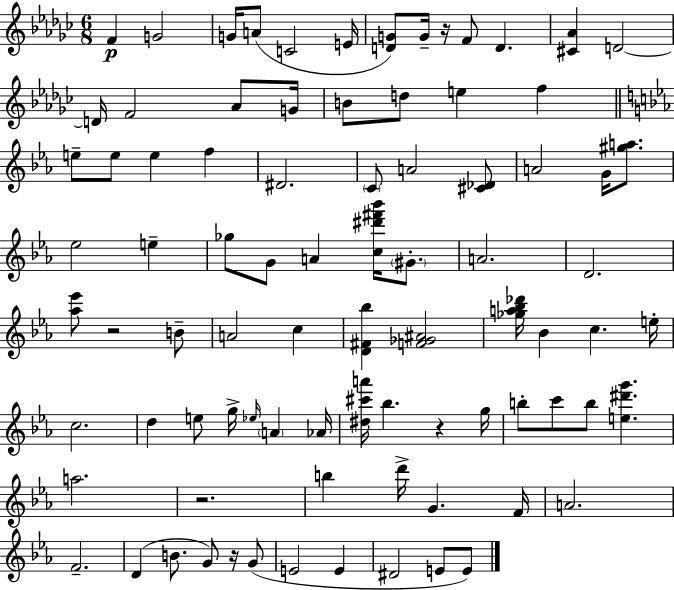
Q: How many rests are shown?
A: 5